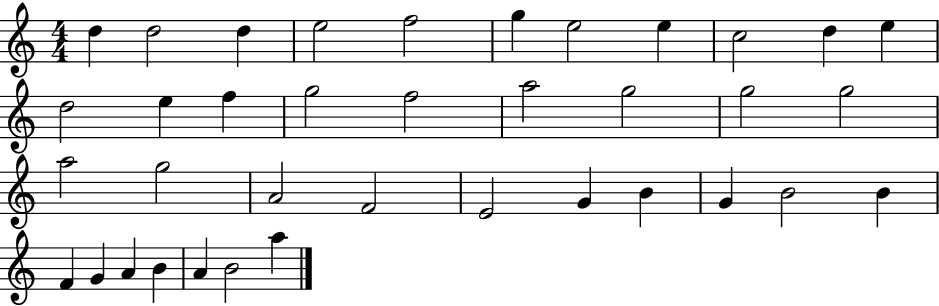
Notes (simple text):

D5/q D5/h D5/q E5/h F5/h G5/q E5/h E5/q C5/h D5/q E5/q D5/h E5/q F5/q G5/h F5/h A5/h G5/h G5/h G5/h A5/h G5/h A4/h F4/h E4/h G4/q B4/q G4/q B4/h B4/q F4/q G4/q A4/q B4/q A4/q B4/h A5/q